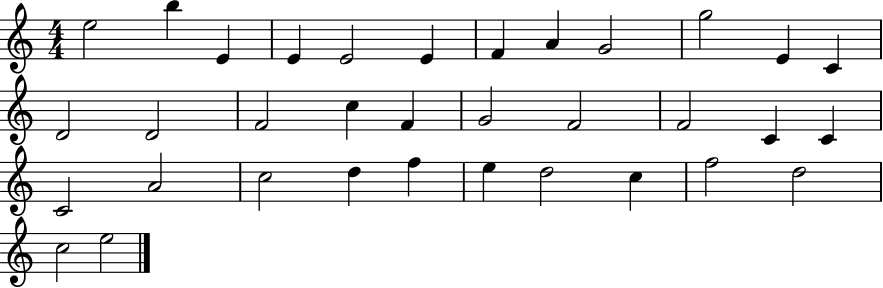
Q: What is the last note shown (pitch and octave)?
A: E5